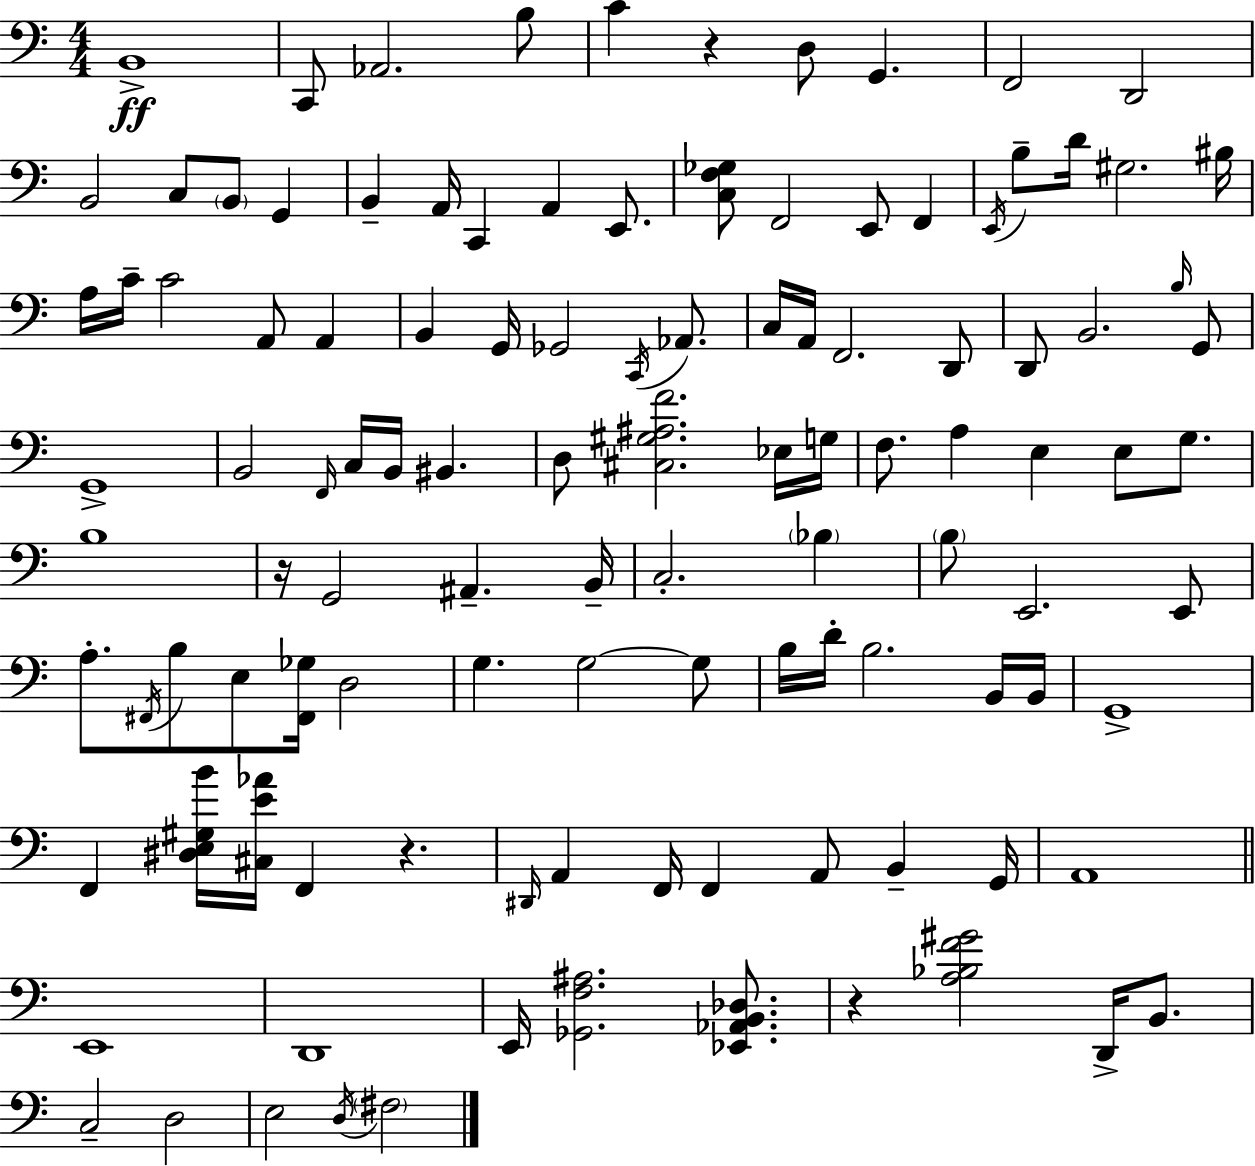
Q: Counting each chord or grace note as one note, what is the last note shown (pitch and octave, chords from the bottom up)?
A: F#3